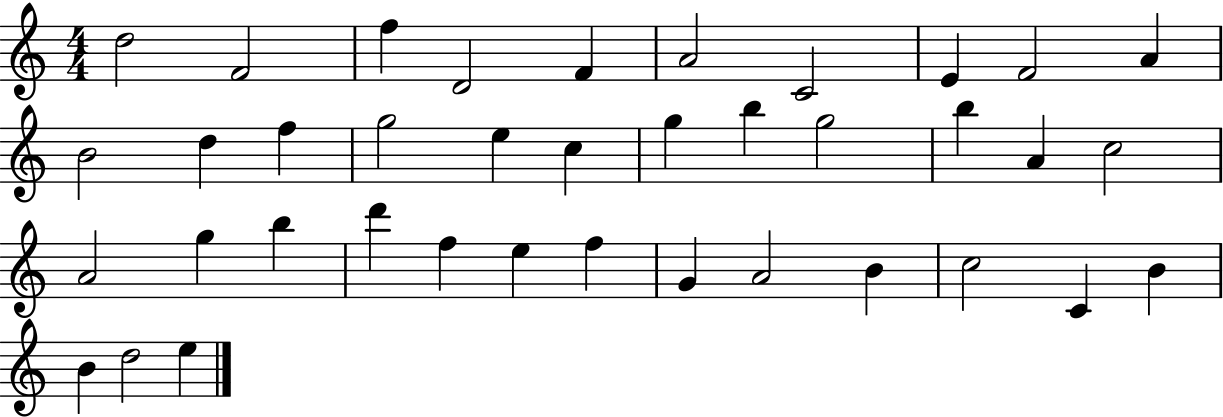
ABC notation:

X:1
T:
M:4/4
L:1/8
K:C
d4 F4 | f2 D4 F2 | A4 C4 | E2 F4 A2 |
B4 d2 f2 | g4 e2 c2 | g2 b2 g4 | b2 A2 c4 |
A4 g2 b2 | d'2 f2 e2 f2 | G2 A4 B2 | c4 C2 B2 |
B2 d4 e2 |]